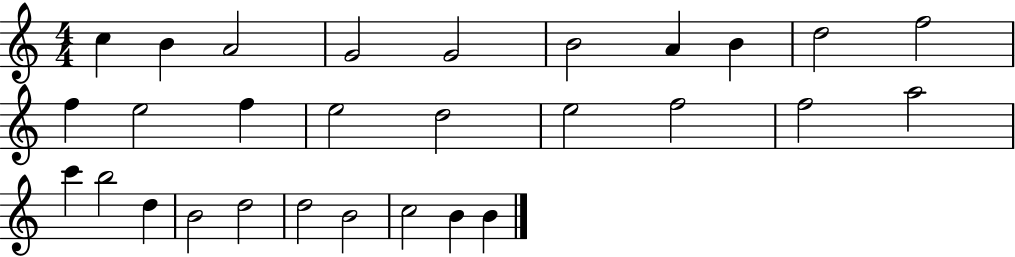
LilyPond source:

{
  \clef treble
  \numericTimeSignature
  \time 4/4
  \key c \major
  c''4 b'4 a'2 | g'2 g'2 | b'2 a'4 b'4 | d''2 f''2 | \break f''4 e''2 f''4 | e''2 d''2 | e''2 f''2 | f''2 a''2 | \break c'''4 b''2 d''4 | b'2 d''2 | d''2 b'2 | c''2 b'4 b'4 | \break \bar "|."
}